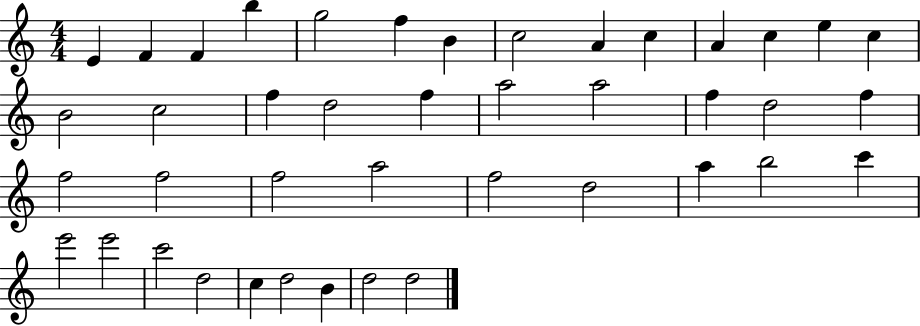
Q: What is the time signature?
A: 4/4